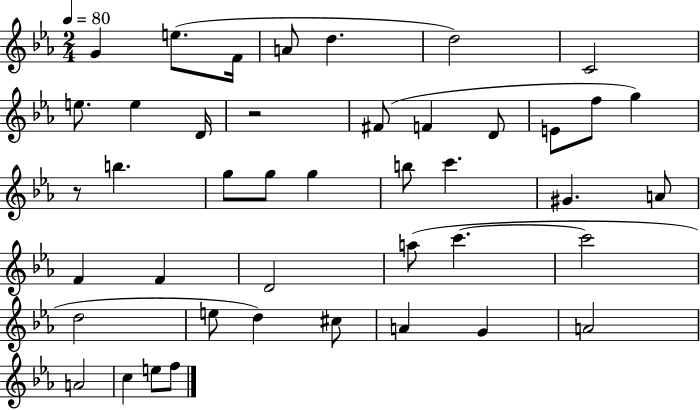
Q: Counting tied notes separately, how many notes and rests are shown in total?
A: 43